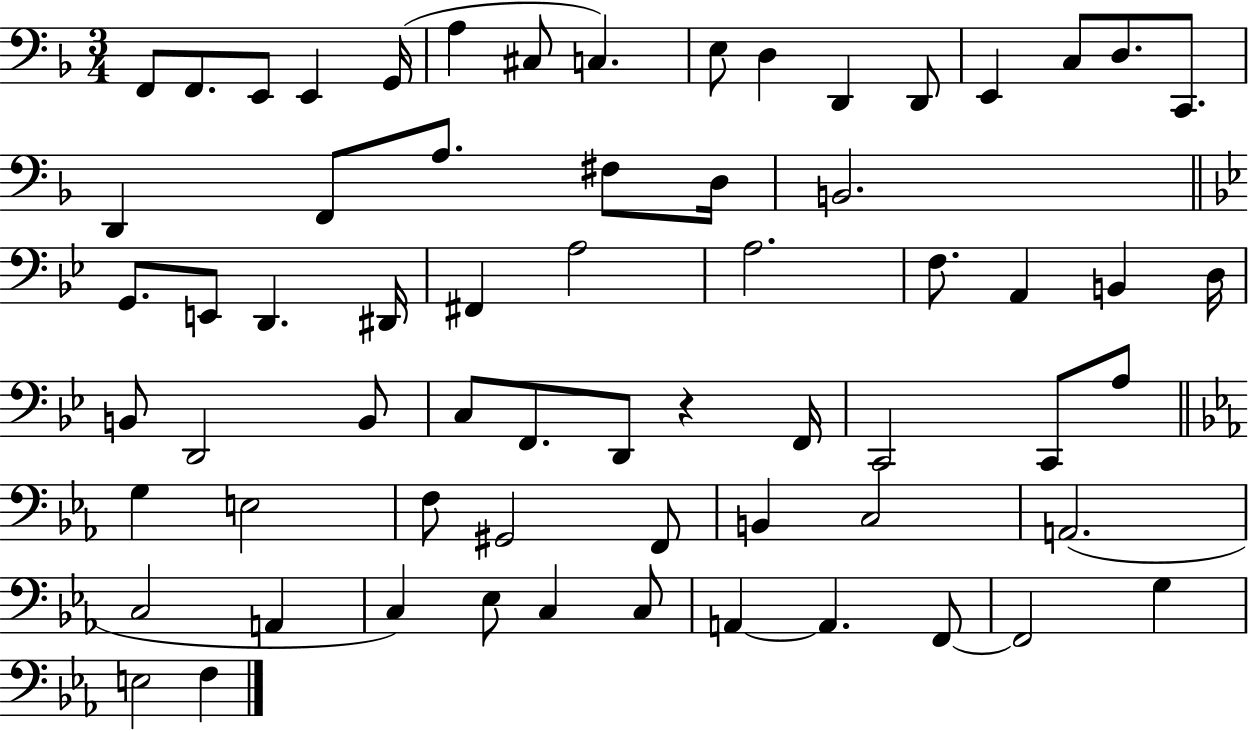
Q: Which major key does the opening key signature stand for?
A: F major